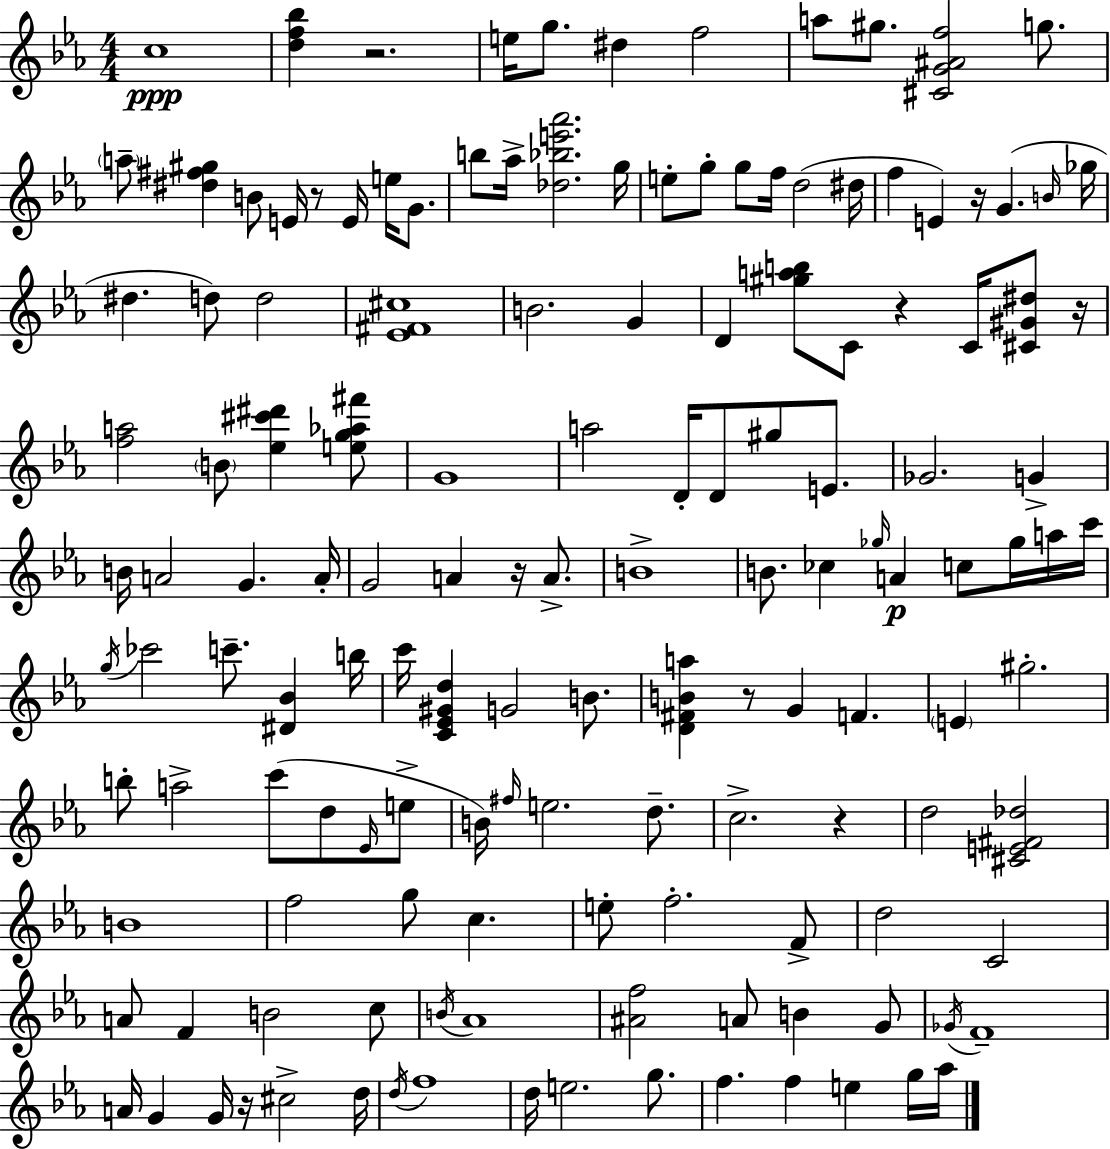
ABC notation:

X:1
T:
M:4/4
L:1/8
K:Eb
!ppp!c8 | [dfb]2 z6 | =e/2 g3/2 ^d2 f4 | =a ^g3/2 [^C=G^Af]4 =g3/2 |
!tenuto!=a [^d^f^g]2 =B =E/2 z =E/2 =e/2 =G3/2 | =b !accent!a/2 [_d_b=e'a']6 g/2 | .=e .g g f/2 (d4 ^d/2 | f2 =E2) z/2 (G3 {=B/2} _g/2 |
^d3 =d) =d4 | [E^F^c]8 | =B6 G2 | D2 [^g=a=b] C z2 C/2 [^C^G^d] z/2 |
[f=a]4 =B [e^c'^d']2 [=eg_a^f'] | G8 | =a4 .D/2 D ^g =E3/2 | _G6 !accent!=G2 |
=B/2 =A4 G3 .=A/2 | G4 =A2 z/2 !accent!=A3/2 | !accent!=B8 | =B3/2 _c2 {_g/2} !p!=A2 =c _g/2 =a/2 =c'/2 |
{/g/2} _c'4 !tenuto!=c'3/2 [^DB]2 =b/2 | c'/2 [CE^Gd]2 =G4 =B3/2 | [D^F=B=a]2 z G2 =F3 | =E2 .^g6 |
.=b !accent!=a4 (c' d {E/2} !accent!=e | =B/2) {^f/2} =e6 !tenuto!d3/2 | !accent!c6 z2 | d4 [^C=E^F_d]4 |
=B8 | f4 g c3 | .=e .f6 !accent!F | d4 C4 |
=A F2 =B4 c | {/=B/2} A8 | [^Af]4 =A =B2 G | {/_G/2} !tenuto!F8 |
=A/2 G2 G/2 z/2 !accent!^c4 d/2 | {/d/2} f8 | d/2 =e6 g3/2 | f3 f2 =e2 g/2 a/2 |]